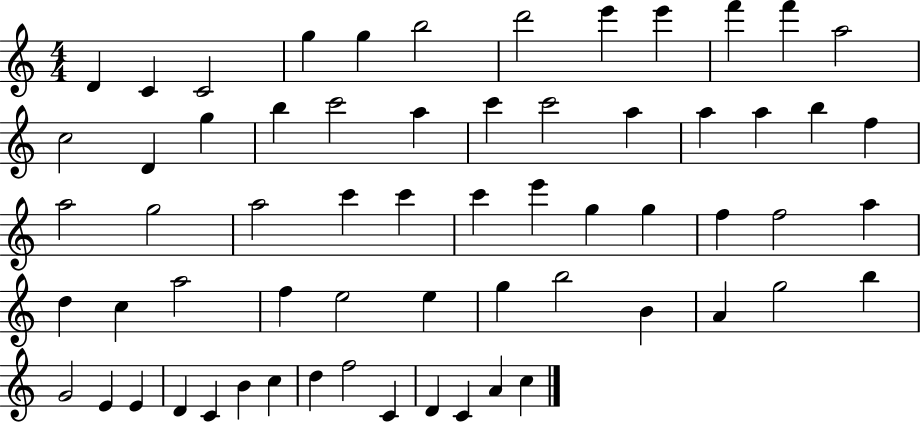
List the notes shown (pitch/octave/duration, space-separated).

D4/q C4/q C4/h G5/q G5/q B5/h D6/h E6/q E6/q F6/q F6/q A5/h C5/h D4/q G5/q B5/q C6/h A5/q C6/q C6/h A5/q A5/q A5/q B5/q F5/q A5/h G5/h A5/h C6/q C6/q C6/q E6/q G5/q G5/q F5/q F5/h A5/q D5/q C5/q A5/h F5/q E5/h E5/q G5/q B5/h B4/q A4/q G5/h B5/q G4/h E4/q E4/q D4/q C4/q B4/q C5/q D5/q F5/h C4/q D4/q C4/q A4/q C5/q